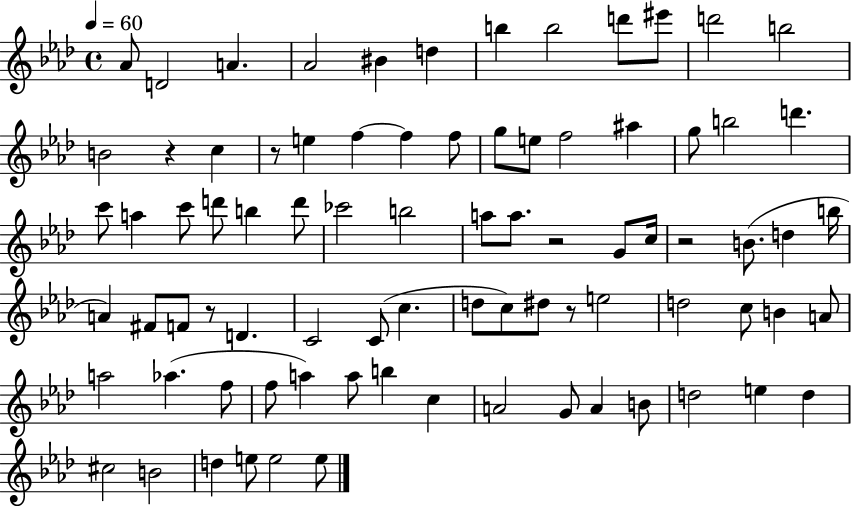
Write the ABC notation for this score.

X:1
T:
M:C
L:1/8
Q:1/4=60
K:Ab
A =D4 =A3 | A4 ^B2 =d2 | =b2 =b4 =d' ^e' | =d'4 =b4 |
=B4 z2 c2 | z =e2 f2- f2 f | g =e f4 ^a2 | g =b4 =d'3 |
c' =a2 c' =d' =b2 =d' | _c'4 =b4 | =a =a3/2 z4 G c/2 | z4 (=B3/2 =d2 =b/2 |
=A2) ^F =F z =D3 | C4 (C c3 | =d c) ^d z =e4 | =d4 c =B2 =A |
=a4 (_a3 f | f =a2) =a =b2 c2 | =A4 G =A2 =B | =d4 =e2 =d2 |
^c4 =B4 | =d2 =e =e4 =e |]